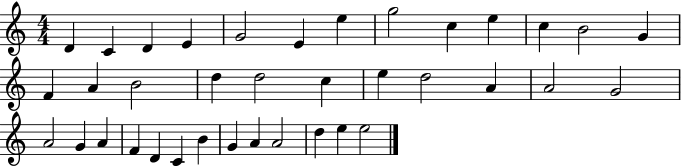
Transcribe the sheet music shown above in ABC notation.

X:1
T:
M:4/4
L:1/8
K:C
D2 C2 D2 E2 | G4 E2 e2 | g4 c2 e2 | c2 B4 G2 |
F2 A2 B4 | d2 d4 c2 | e2 d4 A2 | A4 G4 |
A4 G2 A2 | F2 D2 C2 B2 | G2 A2 A4 | d2 e2 e4 |]